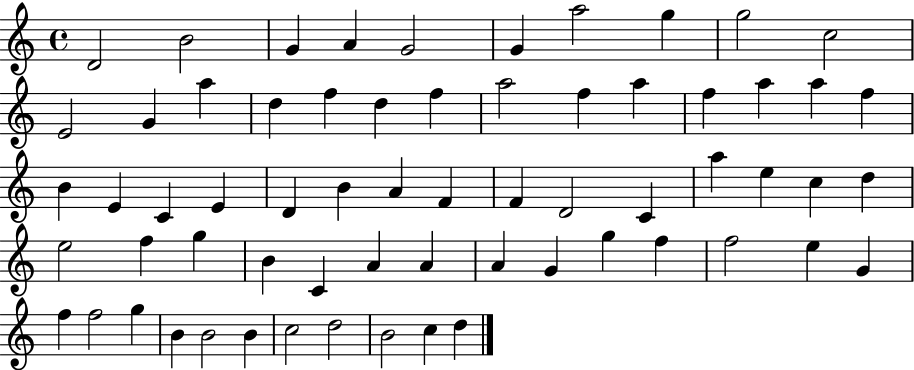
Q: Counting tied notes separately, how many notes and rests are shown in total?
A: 64